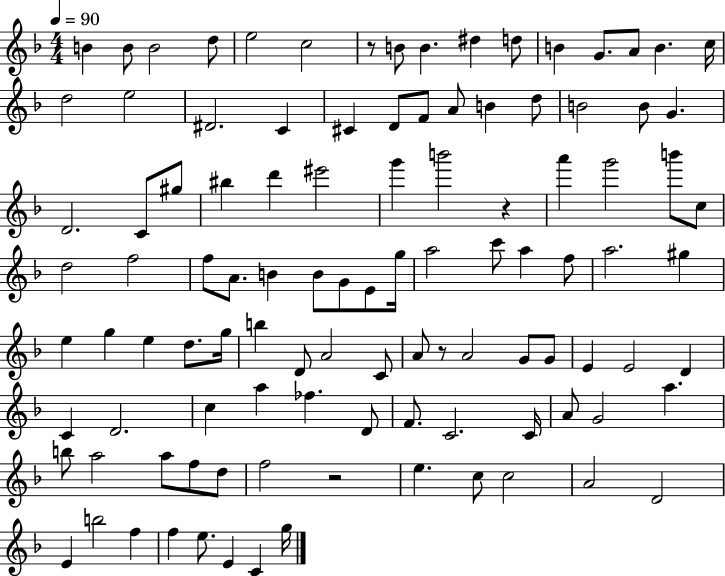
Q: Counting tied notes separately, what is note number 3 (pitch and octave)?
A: B4